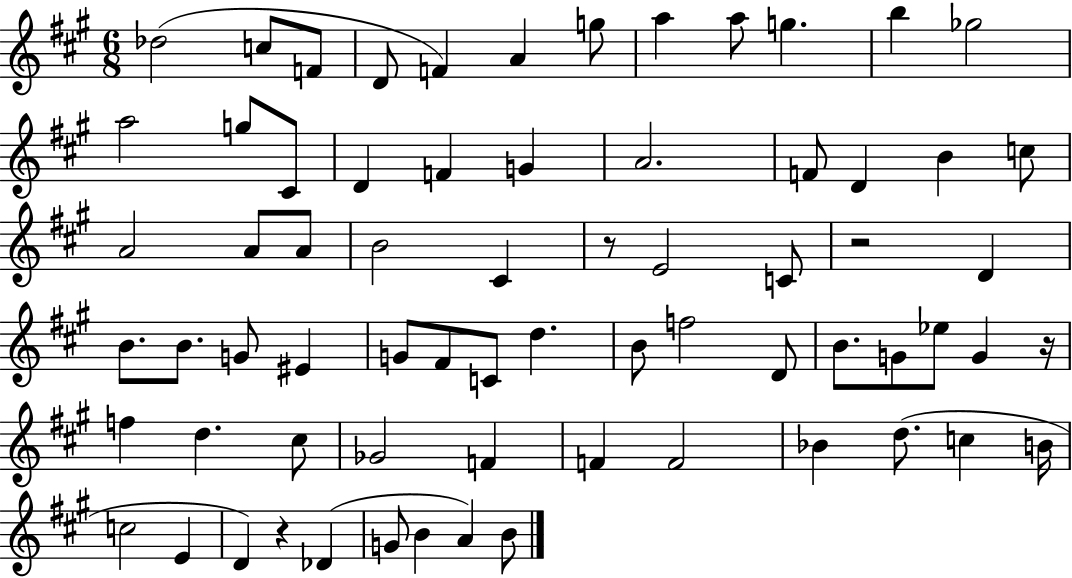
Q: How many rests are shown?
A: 4